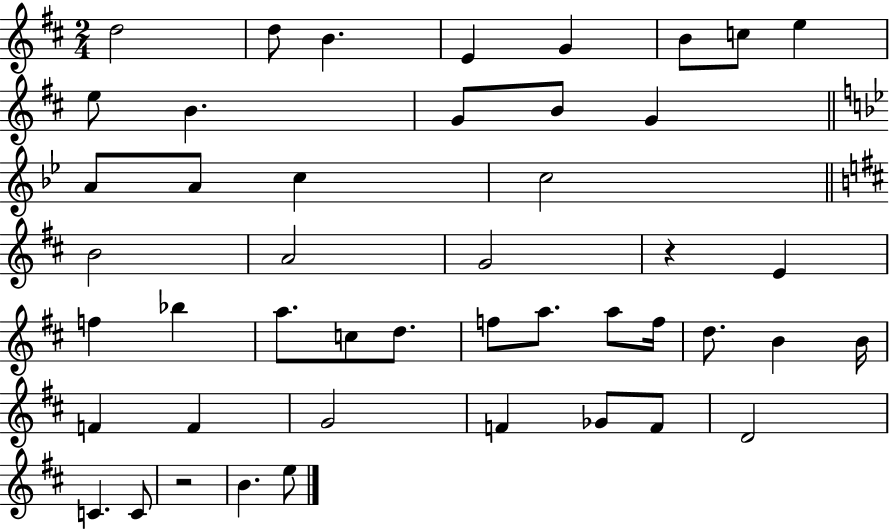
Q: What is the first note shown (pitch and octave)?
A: D5